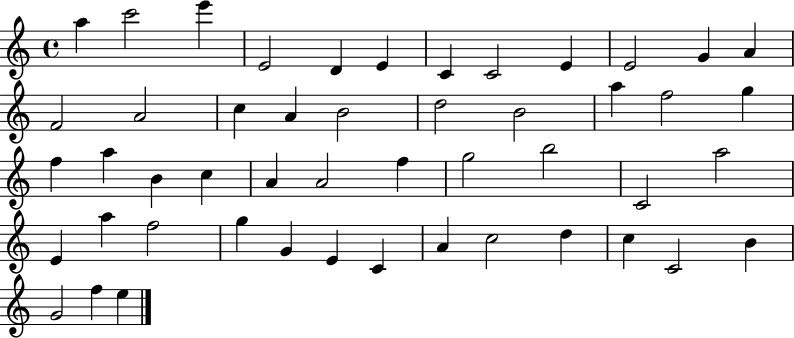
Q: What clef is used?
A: treble